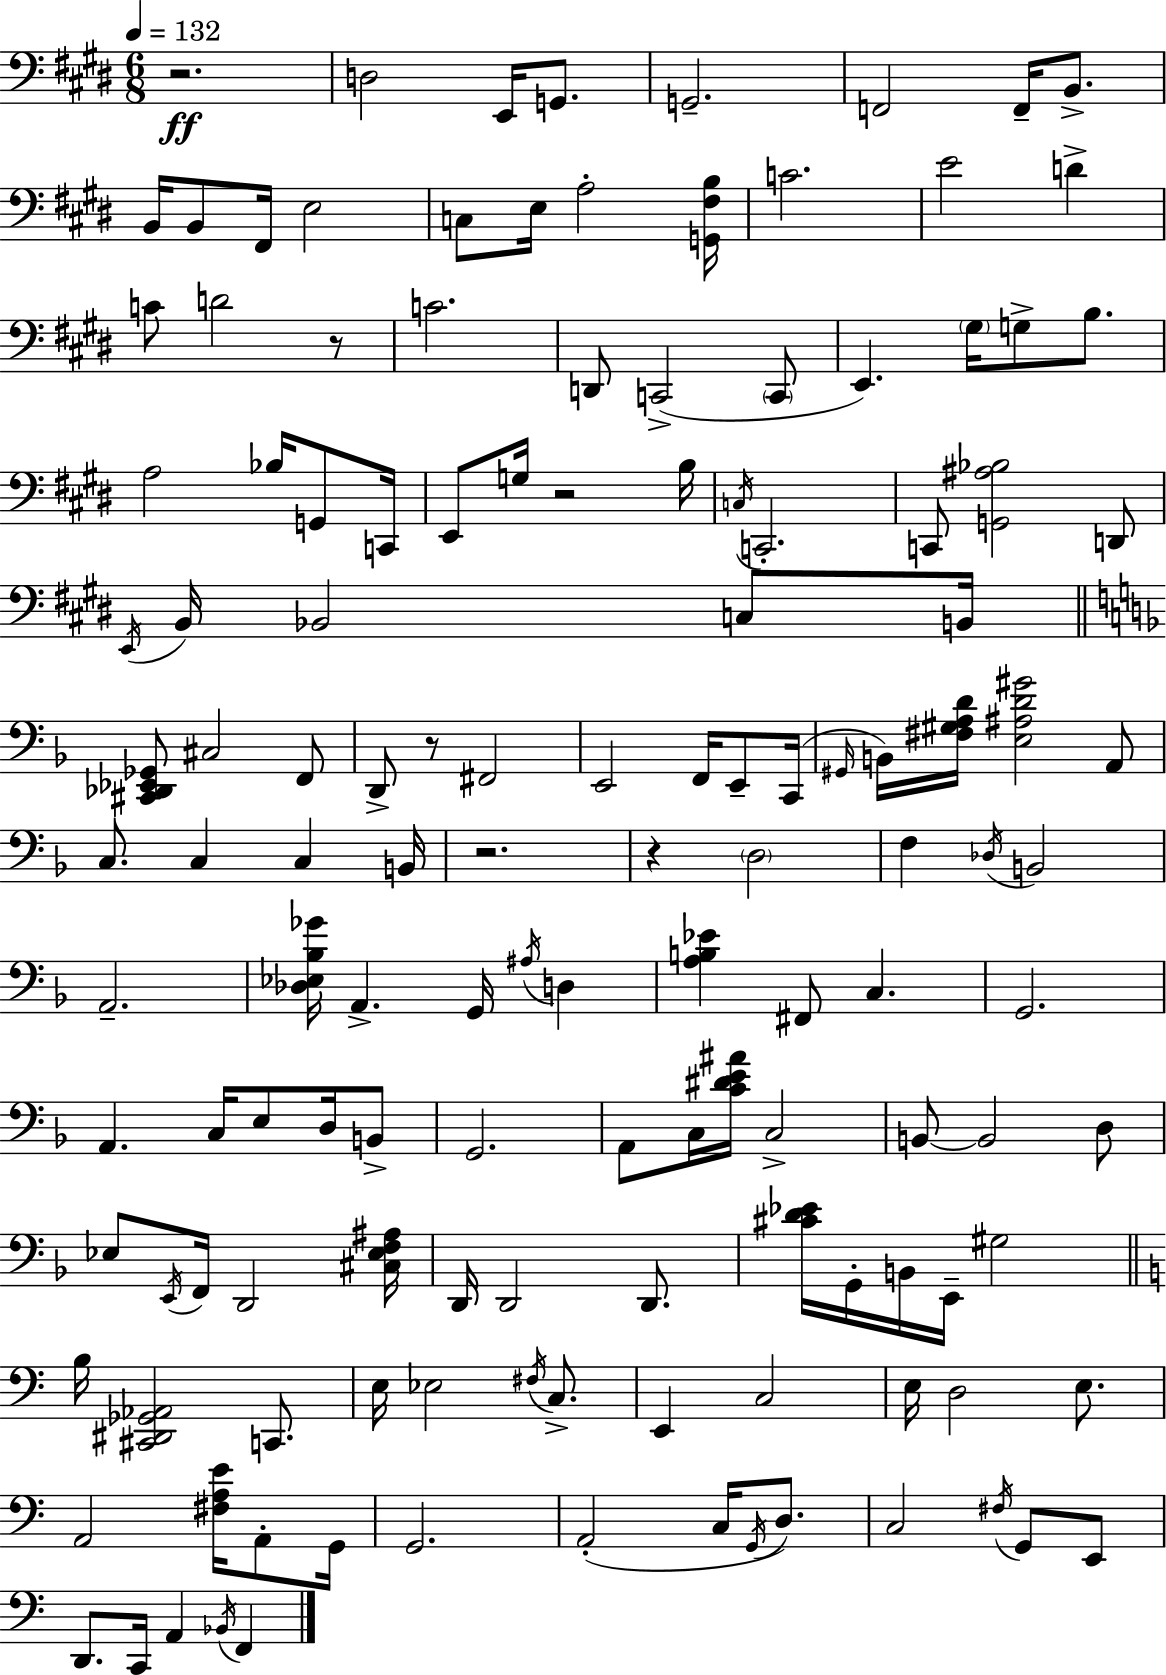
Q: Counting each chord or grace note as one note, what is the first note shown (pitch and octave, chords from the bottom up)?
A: D3